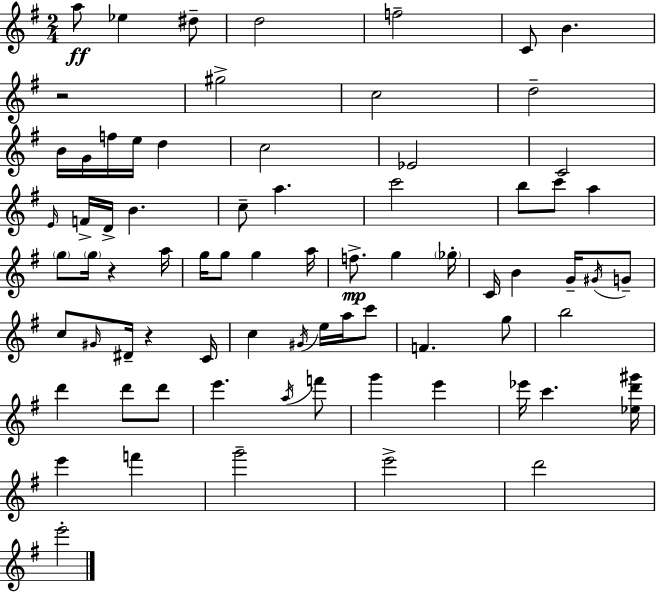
X:1
T:
M:2/4
L:1/8
K:G
!ff!a _e2 !tenuto!^d | d4 | !tenuto!=f4 | C B3 |
z4 | !accent!^g4 | c4 | !tenuto!d4 |
B/2 G/2 =f/2 e/2 d2 | c4 | _E4 | C4 |
{E/2} !accent!=F/2 !accent!D/2 B3 | !tenuto!c a3 | c'4 | b c' a2 |
g g/2 z2 a/2 | g/2 g g2 a/2 | !mp!!accent!=f3/2 g2 ._g/2 | C/2 B2 !tenuto!G/2 {/^G/2} !tenuto!=G |
c {^G/2} !tenuto!^D/2 z2 C/2 | c2 {/^G/2} e/2 a/2 c' | =F3 g | b4 |
d'2 d' d' | e'3 {/a/2} =f' | g'2 e'2 | _e'/2 c'3 [_ed'^g']/2 |
e'2 =f'2 | !tenuto!g'4 | !accent!e'4 | d'4 |
.e'4 |]